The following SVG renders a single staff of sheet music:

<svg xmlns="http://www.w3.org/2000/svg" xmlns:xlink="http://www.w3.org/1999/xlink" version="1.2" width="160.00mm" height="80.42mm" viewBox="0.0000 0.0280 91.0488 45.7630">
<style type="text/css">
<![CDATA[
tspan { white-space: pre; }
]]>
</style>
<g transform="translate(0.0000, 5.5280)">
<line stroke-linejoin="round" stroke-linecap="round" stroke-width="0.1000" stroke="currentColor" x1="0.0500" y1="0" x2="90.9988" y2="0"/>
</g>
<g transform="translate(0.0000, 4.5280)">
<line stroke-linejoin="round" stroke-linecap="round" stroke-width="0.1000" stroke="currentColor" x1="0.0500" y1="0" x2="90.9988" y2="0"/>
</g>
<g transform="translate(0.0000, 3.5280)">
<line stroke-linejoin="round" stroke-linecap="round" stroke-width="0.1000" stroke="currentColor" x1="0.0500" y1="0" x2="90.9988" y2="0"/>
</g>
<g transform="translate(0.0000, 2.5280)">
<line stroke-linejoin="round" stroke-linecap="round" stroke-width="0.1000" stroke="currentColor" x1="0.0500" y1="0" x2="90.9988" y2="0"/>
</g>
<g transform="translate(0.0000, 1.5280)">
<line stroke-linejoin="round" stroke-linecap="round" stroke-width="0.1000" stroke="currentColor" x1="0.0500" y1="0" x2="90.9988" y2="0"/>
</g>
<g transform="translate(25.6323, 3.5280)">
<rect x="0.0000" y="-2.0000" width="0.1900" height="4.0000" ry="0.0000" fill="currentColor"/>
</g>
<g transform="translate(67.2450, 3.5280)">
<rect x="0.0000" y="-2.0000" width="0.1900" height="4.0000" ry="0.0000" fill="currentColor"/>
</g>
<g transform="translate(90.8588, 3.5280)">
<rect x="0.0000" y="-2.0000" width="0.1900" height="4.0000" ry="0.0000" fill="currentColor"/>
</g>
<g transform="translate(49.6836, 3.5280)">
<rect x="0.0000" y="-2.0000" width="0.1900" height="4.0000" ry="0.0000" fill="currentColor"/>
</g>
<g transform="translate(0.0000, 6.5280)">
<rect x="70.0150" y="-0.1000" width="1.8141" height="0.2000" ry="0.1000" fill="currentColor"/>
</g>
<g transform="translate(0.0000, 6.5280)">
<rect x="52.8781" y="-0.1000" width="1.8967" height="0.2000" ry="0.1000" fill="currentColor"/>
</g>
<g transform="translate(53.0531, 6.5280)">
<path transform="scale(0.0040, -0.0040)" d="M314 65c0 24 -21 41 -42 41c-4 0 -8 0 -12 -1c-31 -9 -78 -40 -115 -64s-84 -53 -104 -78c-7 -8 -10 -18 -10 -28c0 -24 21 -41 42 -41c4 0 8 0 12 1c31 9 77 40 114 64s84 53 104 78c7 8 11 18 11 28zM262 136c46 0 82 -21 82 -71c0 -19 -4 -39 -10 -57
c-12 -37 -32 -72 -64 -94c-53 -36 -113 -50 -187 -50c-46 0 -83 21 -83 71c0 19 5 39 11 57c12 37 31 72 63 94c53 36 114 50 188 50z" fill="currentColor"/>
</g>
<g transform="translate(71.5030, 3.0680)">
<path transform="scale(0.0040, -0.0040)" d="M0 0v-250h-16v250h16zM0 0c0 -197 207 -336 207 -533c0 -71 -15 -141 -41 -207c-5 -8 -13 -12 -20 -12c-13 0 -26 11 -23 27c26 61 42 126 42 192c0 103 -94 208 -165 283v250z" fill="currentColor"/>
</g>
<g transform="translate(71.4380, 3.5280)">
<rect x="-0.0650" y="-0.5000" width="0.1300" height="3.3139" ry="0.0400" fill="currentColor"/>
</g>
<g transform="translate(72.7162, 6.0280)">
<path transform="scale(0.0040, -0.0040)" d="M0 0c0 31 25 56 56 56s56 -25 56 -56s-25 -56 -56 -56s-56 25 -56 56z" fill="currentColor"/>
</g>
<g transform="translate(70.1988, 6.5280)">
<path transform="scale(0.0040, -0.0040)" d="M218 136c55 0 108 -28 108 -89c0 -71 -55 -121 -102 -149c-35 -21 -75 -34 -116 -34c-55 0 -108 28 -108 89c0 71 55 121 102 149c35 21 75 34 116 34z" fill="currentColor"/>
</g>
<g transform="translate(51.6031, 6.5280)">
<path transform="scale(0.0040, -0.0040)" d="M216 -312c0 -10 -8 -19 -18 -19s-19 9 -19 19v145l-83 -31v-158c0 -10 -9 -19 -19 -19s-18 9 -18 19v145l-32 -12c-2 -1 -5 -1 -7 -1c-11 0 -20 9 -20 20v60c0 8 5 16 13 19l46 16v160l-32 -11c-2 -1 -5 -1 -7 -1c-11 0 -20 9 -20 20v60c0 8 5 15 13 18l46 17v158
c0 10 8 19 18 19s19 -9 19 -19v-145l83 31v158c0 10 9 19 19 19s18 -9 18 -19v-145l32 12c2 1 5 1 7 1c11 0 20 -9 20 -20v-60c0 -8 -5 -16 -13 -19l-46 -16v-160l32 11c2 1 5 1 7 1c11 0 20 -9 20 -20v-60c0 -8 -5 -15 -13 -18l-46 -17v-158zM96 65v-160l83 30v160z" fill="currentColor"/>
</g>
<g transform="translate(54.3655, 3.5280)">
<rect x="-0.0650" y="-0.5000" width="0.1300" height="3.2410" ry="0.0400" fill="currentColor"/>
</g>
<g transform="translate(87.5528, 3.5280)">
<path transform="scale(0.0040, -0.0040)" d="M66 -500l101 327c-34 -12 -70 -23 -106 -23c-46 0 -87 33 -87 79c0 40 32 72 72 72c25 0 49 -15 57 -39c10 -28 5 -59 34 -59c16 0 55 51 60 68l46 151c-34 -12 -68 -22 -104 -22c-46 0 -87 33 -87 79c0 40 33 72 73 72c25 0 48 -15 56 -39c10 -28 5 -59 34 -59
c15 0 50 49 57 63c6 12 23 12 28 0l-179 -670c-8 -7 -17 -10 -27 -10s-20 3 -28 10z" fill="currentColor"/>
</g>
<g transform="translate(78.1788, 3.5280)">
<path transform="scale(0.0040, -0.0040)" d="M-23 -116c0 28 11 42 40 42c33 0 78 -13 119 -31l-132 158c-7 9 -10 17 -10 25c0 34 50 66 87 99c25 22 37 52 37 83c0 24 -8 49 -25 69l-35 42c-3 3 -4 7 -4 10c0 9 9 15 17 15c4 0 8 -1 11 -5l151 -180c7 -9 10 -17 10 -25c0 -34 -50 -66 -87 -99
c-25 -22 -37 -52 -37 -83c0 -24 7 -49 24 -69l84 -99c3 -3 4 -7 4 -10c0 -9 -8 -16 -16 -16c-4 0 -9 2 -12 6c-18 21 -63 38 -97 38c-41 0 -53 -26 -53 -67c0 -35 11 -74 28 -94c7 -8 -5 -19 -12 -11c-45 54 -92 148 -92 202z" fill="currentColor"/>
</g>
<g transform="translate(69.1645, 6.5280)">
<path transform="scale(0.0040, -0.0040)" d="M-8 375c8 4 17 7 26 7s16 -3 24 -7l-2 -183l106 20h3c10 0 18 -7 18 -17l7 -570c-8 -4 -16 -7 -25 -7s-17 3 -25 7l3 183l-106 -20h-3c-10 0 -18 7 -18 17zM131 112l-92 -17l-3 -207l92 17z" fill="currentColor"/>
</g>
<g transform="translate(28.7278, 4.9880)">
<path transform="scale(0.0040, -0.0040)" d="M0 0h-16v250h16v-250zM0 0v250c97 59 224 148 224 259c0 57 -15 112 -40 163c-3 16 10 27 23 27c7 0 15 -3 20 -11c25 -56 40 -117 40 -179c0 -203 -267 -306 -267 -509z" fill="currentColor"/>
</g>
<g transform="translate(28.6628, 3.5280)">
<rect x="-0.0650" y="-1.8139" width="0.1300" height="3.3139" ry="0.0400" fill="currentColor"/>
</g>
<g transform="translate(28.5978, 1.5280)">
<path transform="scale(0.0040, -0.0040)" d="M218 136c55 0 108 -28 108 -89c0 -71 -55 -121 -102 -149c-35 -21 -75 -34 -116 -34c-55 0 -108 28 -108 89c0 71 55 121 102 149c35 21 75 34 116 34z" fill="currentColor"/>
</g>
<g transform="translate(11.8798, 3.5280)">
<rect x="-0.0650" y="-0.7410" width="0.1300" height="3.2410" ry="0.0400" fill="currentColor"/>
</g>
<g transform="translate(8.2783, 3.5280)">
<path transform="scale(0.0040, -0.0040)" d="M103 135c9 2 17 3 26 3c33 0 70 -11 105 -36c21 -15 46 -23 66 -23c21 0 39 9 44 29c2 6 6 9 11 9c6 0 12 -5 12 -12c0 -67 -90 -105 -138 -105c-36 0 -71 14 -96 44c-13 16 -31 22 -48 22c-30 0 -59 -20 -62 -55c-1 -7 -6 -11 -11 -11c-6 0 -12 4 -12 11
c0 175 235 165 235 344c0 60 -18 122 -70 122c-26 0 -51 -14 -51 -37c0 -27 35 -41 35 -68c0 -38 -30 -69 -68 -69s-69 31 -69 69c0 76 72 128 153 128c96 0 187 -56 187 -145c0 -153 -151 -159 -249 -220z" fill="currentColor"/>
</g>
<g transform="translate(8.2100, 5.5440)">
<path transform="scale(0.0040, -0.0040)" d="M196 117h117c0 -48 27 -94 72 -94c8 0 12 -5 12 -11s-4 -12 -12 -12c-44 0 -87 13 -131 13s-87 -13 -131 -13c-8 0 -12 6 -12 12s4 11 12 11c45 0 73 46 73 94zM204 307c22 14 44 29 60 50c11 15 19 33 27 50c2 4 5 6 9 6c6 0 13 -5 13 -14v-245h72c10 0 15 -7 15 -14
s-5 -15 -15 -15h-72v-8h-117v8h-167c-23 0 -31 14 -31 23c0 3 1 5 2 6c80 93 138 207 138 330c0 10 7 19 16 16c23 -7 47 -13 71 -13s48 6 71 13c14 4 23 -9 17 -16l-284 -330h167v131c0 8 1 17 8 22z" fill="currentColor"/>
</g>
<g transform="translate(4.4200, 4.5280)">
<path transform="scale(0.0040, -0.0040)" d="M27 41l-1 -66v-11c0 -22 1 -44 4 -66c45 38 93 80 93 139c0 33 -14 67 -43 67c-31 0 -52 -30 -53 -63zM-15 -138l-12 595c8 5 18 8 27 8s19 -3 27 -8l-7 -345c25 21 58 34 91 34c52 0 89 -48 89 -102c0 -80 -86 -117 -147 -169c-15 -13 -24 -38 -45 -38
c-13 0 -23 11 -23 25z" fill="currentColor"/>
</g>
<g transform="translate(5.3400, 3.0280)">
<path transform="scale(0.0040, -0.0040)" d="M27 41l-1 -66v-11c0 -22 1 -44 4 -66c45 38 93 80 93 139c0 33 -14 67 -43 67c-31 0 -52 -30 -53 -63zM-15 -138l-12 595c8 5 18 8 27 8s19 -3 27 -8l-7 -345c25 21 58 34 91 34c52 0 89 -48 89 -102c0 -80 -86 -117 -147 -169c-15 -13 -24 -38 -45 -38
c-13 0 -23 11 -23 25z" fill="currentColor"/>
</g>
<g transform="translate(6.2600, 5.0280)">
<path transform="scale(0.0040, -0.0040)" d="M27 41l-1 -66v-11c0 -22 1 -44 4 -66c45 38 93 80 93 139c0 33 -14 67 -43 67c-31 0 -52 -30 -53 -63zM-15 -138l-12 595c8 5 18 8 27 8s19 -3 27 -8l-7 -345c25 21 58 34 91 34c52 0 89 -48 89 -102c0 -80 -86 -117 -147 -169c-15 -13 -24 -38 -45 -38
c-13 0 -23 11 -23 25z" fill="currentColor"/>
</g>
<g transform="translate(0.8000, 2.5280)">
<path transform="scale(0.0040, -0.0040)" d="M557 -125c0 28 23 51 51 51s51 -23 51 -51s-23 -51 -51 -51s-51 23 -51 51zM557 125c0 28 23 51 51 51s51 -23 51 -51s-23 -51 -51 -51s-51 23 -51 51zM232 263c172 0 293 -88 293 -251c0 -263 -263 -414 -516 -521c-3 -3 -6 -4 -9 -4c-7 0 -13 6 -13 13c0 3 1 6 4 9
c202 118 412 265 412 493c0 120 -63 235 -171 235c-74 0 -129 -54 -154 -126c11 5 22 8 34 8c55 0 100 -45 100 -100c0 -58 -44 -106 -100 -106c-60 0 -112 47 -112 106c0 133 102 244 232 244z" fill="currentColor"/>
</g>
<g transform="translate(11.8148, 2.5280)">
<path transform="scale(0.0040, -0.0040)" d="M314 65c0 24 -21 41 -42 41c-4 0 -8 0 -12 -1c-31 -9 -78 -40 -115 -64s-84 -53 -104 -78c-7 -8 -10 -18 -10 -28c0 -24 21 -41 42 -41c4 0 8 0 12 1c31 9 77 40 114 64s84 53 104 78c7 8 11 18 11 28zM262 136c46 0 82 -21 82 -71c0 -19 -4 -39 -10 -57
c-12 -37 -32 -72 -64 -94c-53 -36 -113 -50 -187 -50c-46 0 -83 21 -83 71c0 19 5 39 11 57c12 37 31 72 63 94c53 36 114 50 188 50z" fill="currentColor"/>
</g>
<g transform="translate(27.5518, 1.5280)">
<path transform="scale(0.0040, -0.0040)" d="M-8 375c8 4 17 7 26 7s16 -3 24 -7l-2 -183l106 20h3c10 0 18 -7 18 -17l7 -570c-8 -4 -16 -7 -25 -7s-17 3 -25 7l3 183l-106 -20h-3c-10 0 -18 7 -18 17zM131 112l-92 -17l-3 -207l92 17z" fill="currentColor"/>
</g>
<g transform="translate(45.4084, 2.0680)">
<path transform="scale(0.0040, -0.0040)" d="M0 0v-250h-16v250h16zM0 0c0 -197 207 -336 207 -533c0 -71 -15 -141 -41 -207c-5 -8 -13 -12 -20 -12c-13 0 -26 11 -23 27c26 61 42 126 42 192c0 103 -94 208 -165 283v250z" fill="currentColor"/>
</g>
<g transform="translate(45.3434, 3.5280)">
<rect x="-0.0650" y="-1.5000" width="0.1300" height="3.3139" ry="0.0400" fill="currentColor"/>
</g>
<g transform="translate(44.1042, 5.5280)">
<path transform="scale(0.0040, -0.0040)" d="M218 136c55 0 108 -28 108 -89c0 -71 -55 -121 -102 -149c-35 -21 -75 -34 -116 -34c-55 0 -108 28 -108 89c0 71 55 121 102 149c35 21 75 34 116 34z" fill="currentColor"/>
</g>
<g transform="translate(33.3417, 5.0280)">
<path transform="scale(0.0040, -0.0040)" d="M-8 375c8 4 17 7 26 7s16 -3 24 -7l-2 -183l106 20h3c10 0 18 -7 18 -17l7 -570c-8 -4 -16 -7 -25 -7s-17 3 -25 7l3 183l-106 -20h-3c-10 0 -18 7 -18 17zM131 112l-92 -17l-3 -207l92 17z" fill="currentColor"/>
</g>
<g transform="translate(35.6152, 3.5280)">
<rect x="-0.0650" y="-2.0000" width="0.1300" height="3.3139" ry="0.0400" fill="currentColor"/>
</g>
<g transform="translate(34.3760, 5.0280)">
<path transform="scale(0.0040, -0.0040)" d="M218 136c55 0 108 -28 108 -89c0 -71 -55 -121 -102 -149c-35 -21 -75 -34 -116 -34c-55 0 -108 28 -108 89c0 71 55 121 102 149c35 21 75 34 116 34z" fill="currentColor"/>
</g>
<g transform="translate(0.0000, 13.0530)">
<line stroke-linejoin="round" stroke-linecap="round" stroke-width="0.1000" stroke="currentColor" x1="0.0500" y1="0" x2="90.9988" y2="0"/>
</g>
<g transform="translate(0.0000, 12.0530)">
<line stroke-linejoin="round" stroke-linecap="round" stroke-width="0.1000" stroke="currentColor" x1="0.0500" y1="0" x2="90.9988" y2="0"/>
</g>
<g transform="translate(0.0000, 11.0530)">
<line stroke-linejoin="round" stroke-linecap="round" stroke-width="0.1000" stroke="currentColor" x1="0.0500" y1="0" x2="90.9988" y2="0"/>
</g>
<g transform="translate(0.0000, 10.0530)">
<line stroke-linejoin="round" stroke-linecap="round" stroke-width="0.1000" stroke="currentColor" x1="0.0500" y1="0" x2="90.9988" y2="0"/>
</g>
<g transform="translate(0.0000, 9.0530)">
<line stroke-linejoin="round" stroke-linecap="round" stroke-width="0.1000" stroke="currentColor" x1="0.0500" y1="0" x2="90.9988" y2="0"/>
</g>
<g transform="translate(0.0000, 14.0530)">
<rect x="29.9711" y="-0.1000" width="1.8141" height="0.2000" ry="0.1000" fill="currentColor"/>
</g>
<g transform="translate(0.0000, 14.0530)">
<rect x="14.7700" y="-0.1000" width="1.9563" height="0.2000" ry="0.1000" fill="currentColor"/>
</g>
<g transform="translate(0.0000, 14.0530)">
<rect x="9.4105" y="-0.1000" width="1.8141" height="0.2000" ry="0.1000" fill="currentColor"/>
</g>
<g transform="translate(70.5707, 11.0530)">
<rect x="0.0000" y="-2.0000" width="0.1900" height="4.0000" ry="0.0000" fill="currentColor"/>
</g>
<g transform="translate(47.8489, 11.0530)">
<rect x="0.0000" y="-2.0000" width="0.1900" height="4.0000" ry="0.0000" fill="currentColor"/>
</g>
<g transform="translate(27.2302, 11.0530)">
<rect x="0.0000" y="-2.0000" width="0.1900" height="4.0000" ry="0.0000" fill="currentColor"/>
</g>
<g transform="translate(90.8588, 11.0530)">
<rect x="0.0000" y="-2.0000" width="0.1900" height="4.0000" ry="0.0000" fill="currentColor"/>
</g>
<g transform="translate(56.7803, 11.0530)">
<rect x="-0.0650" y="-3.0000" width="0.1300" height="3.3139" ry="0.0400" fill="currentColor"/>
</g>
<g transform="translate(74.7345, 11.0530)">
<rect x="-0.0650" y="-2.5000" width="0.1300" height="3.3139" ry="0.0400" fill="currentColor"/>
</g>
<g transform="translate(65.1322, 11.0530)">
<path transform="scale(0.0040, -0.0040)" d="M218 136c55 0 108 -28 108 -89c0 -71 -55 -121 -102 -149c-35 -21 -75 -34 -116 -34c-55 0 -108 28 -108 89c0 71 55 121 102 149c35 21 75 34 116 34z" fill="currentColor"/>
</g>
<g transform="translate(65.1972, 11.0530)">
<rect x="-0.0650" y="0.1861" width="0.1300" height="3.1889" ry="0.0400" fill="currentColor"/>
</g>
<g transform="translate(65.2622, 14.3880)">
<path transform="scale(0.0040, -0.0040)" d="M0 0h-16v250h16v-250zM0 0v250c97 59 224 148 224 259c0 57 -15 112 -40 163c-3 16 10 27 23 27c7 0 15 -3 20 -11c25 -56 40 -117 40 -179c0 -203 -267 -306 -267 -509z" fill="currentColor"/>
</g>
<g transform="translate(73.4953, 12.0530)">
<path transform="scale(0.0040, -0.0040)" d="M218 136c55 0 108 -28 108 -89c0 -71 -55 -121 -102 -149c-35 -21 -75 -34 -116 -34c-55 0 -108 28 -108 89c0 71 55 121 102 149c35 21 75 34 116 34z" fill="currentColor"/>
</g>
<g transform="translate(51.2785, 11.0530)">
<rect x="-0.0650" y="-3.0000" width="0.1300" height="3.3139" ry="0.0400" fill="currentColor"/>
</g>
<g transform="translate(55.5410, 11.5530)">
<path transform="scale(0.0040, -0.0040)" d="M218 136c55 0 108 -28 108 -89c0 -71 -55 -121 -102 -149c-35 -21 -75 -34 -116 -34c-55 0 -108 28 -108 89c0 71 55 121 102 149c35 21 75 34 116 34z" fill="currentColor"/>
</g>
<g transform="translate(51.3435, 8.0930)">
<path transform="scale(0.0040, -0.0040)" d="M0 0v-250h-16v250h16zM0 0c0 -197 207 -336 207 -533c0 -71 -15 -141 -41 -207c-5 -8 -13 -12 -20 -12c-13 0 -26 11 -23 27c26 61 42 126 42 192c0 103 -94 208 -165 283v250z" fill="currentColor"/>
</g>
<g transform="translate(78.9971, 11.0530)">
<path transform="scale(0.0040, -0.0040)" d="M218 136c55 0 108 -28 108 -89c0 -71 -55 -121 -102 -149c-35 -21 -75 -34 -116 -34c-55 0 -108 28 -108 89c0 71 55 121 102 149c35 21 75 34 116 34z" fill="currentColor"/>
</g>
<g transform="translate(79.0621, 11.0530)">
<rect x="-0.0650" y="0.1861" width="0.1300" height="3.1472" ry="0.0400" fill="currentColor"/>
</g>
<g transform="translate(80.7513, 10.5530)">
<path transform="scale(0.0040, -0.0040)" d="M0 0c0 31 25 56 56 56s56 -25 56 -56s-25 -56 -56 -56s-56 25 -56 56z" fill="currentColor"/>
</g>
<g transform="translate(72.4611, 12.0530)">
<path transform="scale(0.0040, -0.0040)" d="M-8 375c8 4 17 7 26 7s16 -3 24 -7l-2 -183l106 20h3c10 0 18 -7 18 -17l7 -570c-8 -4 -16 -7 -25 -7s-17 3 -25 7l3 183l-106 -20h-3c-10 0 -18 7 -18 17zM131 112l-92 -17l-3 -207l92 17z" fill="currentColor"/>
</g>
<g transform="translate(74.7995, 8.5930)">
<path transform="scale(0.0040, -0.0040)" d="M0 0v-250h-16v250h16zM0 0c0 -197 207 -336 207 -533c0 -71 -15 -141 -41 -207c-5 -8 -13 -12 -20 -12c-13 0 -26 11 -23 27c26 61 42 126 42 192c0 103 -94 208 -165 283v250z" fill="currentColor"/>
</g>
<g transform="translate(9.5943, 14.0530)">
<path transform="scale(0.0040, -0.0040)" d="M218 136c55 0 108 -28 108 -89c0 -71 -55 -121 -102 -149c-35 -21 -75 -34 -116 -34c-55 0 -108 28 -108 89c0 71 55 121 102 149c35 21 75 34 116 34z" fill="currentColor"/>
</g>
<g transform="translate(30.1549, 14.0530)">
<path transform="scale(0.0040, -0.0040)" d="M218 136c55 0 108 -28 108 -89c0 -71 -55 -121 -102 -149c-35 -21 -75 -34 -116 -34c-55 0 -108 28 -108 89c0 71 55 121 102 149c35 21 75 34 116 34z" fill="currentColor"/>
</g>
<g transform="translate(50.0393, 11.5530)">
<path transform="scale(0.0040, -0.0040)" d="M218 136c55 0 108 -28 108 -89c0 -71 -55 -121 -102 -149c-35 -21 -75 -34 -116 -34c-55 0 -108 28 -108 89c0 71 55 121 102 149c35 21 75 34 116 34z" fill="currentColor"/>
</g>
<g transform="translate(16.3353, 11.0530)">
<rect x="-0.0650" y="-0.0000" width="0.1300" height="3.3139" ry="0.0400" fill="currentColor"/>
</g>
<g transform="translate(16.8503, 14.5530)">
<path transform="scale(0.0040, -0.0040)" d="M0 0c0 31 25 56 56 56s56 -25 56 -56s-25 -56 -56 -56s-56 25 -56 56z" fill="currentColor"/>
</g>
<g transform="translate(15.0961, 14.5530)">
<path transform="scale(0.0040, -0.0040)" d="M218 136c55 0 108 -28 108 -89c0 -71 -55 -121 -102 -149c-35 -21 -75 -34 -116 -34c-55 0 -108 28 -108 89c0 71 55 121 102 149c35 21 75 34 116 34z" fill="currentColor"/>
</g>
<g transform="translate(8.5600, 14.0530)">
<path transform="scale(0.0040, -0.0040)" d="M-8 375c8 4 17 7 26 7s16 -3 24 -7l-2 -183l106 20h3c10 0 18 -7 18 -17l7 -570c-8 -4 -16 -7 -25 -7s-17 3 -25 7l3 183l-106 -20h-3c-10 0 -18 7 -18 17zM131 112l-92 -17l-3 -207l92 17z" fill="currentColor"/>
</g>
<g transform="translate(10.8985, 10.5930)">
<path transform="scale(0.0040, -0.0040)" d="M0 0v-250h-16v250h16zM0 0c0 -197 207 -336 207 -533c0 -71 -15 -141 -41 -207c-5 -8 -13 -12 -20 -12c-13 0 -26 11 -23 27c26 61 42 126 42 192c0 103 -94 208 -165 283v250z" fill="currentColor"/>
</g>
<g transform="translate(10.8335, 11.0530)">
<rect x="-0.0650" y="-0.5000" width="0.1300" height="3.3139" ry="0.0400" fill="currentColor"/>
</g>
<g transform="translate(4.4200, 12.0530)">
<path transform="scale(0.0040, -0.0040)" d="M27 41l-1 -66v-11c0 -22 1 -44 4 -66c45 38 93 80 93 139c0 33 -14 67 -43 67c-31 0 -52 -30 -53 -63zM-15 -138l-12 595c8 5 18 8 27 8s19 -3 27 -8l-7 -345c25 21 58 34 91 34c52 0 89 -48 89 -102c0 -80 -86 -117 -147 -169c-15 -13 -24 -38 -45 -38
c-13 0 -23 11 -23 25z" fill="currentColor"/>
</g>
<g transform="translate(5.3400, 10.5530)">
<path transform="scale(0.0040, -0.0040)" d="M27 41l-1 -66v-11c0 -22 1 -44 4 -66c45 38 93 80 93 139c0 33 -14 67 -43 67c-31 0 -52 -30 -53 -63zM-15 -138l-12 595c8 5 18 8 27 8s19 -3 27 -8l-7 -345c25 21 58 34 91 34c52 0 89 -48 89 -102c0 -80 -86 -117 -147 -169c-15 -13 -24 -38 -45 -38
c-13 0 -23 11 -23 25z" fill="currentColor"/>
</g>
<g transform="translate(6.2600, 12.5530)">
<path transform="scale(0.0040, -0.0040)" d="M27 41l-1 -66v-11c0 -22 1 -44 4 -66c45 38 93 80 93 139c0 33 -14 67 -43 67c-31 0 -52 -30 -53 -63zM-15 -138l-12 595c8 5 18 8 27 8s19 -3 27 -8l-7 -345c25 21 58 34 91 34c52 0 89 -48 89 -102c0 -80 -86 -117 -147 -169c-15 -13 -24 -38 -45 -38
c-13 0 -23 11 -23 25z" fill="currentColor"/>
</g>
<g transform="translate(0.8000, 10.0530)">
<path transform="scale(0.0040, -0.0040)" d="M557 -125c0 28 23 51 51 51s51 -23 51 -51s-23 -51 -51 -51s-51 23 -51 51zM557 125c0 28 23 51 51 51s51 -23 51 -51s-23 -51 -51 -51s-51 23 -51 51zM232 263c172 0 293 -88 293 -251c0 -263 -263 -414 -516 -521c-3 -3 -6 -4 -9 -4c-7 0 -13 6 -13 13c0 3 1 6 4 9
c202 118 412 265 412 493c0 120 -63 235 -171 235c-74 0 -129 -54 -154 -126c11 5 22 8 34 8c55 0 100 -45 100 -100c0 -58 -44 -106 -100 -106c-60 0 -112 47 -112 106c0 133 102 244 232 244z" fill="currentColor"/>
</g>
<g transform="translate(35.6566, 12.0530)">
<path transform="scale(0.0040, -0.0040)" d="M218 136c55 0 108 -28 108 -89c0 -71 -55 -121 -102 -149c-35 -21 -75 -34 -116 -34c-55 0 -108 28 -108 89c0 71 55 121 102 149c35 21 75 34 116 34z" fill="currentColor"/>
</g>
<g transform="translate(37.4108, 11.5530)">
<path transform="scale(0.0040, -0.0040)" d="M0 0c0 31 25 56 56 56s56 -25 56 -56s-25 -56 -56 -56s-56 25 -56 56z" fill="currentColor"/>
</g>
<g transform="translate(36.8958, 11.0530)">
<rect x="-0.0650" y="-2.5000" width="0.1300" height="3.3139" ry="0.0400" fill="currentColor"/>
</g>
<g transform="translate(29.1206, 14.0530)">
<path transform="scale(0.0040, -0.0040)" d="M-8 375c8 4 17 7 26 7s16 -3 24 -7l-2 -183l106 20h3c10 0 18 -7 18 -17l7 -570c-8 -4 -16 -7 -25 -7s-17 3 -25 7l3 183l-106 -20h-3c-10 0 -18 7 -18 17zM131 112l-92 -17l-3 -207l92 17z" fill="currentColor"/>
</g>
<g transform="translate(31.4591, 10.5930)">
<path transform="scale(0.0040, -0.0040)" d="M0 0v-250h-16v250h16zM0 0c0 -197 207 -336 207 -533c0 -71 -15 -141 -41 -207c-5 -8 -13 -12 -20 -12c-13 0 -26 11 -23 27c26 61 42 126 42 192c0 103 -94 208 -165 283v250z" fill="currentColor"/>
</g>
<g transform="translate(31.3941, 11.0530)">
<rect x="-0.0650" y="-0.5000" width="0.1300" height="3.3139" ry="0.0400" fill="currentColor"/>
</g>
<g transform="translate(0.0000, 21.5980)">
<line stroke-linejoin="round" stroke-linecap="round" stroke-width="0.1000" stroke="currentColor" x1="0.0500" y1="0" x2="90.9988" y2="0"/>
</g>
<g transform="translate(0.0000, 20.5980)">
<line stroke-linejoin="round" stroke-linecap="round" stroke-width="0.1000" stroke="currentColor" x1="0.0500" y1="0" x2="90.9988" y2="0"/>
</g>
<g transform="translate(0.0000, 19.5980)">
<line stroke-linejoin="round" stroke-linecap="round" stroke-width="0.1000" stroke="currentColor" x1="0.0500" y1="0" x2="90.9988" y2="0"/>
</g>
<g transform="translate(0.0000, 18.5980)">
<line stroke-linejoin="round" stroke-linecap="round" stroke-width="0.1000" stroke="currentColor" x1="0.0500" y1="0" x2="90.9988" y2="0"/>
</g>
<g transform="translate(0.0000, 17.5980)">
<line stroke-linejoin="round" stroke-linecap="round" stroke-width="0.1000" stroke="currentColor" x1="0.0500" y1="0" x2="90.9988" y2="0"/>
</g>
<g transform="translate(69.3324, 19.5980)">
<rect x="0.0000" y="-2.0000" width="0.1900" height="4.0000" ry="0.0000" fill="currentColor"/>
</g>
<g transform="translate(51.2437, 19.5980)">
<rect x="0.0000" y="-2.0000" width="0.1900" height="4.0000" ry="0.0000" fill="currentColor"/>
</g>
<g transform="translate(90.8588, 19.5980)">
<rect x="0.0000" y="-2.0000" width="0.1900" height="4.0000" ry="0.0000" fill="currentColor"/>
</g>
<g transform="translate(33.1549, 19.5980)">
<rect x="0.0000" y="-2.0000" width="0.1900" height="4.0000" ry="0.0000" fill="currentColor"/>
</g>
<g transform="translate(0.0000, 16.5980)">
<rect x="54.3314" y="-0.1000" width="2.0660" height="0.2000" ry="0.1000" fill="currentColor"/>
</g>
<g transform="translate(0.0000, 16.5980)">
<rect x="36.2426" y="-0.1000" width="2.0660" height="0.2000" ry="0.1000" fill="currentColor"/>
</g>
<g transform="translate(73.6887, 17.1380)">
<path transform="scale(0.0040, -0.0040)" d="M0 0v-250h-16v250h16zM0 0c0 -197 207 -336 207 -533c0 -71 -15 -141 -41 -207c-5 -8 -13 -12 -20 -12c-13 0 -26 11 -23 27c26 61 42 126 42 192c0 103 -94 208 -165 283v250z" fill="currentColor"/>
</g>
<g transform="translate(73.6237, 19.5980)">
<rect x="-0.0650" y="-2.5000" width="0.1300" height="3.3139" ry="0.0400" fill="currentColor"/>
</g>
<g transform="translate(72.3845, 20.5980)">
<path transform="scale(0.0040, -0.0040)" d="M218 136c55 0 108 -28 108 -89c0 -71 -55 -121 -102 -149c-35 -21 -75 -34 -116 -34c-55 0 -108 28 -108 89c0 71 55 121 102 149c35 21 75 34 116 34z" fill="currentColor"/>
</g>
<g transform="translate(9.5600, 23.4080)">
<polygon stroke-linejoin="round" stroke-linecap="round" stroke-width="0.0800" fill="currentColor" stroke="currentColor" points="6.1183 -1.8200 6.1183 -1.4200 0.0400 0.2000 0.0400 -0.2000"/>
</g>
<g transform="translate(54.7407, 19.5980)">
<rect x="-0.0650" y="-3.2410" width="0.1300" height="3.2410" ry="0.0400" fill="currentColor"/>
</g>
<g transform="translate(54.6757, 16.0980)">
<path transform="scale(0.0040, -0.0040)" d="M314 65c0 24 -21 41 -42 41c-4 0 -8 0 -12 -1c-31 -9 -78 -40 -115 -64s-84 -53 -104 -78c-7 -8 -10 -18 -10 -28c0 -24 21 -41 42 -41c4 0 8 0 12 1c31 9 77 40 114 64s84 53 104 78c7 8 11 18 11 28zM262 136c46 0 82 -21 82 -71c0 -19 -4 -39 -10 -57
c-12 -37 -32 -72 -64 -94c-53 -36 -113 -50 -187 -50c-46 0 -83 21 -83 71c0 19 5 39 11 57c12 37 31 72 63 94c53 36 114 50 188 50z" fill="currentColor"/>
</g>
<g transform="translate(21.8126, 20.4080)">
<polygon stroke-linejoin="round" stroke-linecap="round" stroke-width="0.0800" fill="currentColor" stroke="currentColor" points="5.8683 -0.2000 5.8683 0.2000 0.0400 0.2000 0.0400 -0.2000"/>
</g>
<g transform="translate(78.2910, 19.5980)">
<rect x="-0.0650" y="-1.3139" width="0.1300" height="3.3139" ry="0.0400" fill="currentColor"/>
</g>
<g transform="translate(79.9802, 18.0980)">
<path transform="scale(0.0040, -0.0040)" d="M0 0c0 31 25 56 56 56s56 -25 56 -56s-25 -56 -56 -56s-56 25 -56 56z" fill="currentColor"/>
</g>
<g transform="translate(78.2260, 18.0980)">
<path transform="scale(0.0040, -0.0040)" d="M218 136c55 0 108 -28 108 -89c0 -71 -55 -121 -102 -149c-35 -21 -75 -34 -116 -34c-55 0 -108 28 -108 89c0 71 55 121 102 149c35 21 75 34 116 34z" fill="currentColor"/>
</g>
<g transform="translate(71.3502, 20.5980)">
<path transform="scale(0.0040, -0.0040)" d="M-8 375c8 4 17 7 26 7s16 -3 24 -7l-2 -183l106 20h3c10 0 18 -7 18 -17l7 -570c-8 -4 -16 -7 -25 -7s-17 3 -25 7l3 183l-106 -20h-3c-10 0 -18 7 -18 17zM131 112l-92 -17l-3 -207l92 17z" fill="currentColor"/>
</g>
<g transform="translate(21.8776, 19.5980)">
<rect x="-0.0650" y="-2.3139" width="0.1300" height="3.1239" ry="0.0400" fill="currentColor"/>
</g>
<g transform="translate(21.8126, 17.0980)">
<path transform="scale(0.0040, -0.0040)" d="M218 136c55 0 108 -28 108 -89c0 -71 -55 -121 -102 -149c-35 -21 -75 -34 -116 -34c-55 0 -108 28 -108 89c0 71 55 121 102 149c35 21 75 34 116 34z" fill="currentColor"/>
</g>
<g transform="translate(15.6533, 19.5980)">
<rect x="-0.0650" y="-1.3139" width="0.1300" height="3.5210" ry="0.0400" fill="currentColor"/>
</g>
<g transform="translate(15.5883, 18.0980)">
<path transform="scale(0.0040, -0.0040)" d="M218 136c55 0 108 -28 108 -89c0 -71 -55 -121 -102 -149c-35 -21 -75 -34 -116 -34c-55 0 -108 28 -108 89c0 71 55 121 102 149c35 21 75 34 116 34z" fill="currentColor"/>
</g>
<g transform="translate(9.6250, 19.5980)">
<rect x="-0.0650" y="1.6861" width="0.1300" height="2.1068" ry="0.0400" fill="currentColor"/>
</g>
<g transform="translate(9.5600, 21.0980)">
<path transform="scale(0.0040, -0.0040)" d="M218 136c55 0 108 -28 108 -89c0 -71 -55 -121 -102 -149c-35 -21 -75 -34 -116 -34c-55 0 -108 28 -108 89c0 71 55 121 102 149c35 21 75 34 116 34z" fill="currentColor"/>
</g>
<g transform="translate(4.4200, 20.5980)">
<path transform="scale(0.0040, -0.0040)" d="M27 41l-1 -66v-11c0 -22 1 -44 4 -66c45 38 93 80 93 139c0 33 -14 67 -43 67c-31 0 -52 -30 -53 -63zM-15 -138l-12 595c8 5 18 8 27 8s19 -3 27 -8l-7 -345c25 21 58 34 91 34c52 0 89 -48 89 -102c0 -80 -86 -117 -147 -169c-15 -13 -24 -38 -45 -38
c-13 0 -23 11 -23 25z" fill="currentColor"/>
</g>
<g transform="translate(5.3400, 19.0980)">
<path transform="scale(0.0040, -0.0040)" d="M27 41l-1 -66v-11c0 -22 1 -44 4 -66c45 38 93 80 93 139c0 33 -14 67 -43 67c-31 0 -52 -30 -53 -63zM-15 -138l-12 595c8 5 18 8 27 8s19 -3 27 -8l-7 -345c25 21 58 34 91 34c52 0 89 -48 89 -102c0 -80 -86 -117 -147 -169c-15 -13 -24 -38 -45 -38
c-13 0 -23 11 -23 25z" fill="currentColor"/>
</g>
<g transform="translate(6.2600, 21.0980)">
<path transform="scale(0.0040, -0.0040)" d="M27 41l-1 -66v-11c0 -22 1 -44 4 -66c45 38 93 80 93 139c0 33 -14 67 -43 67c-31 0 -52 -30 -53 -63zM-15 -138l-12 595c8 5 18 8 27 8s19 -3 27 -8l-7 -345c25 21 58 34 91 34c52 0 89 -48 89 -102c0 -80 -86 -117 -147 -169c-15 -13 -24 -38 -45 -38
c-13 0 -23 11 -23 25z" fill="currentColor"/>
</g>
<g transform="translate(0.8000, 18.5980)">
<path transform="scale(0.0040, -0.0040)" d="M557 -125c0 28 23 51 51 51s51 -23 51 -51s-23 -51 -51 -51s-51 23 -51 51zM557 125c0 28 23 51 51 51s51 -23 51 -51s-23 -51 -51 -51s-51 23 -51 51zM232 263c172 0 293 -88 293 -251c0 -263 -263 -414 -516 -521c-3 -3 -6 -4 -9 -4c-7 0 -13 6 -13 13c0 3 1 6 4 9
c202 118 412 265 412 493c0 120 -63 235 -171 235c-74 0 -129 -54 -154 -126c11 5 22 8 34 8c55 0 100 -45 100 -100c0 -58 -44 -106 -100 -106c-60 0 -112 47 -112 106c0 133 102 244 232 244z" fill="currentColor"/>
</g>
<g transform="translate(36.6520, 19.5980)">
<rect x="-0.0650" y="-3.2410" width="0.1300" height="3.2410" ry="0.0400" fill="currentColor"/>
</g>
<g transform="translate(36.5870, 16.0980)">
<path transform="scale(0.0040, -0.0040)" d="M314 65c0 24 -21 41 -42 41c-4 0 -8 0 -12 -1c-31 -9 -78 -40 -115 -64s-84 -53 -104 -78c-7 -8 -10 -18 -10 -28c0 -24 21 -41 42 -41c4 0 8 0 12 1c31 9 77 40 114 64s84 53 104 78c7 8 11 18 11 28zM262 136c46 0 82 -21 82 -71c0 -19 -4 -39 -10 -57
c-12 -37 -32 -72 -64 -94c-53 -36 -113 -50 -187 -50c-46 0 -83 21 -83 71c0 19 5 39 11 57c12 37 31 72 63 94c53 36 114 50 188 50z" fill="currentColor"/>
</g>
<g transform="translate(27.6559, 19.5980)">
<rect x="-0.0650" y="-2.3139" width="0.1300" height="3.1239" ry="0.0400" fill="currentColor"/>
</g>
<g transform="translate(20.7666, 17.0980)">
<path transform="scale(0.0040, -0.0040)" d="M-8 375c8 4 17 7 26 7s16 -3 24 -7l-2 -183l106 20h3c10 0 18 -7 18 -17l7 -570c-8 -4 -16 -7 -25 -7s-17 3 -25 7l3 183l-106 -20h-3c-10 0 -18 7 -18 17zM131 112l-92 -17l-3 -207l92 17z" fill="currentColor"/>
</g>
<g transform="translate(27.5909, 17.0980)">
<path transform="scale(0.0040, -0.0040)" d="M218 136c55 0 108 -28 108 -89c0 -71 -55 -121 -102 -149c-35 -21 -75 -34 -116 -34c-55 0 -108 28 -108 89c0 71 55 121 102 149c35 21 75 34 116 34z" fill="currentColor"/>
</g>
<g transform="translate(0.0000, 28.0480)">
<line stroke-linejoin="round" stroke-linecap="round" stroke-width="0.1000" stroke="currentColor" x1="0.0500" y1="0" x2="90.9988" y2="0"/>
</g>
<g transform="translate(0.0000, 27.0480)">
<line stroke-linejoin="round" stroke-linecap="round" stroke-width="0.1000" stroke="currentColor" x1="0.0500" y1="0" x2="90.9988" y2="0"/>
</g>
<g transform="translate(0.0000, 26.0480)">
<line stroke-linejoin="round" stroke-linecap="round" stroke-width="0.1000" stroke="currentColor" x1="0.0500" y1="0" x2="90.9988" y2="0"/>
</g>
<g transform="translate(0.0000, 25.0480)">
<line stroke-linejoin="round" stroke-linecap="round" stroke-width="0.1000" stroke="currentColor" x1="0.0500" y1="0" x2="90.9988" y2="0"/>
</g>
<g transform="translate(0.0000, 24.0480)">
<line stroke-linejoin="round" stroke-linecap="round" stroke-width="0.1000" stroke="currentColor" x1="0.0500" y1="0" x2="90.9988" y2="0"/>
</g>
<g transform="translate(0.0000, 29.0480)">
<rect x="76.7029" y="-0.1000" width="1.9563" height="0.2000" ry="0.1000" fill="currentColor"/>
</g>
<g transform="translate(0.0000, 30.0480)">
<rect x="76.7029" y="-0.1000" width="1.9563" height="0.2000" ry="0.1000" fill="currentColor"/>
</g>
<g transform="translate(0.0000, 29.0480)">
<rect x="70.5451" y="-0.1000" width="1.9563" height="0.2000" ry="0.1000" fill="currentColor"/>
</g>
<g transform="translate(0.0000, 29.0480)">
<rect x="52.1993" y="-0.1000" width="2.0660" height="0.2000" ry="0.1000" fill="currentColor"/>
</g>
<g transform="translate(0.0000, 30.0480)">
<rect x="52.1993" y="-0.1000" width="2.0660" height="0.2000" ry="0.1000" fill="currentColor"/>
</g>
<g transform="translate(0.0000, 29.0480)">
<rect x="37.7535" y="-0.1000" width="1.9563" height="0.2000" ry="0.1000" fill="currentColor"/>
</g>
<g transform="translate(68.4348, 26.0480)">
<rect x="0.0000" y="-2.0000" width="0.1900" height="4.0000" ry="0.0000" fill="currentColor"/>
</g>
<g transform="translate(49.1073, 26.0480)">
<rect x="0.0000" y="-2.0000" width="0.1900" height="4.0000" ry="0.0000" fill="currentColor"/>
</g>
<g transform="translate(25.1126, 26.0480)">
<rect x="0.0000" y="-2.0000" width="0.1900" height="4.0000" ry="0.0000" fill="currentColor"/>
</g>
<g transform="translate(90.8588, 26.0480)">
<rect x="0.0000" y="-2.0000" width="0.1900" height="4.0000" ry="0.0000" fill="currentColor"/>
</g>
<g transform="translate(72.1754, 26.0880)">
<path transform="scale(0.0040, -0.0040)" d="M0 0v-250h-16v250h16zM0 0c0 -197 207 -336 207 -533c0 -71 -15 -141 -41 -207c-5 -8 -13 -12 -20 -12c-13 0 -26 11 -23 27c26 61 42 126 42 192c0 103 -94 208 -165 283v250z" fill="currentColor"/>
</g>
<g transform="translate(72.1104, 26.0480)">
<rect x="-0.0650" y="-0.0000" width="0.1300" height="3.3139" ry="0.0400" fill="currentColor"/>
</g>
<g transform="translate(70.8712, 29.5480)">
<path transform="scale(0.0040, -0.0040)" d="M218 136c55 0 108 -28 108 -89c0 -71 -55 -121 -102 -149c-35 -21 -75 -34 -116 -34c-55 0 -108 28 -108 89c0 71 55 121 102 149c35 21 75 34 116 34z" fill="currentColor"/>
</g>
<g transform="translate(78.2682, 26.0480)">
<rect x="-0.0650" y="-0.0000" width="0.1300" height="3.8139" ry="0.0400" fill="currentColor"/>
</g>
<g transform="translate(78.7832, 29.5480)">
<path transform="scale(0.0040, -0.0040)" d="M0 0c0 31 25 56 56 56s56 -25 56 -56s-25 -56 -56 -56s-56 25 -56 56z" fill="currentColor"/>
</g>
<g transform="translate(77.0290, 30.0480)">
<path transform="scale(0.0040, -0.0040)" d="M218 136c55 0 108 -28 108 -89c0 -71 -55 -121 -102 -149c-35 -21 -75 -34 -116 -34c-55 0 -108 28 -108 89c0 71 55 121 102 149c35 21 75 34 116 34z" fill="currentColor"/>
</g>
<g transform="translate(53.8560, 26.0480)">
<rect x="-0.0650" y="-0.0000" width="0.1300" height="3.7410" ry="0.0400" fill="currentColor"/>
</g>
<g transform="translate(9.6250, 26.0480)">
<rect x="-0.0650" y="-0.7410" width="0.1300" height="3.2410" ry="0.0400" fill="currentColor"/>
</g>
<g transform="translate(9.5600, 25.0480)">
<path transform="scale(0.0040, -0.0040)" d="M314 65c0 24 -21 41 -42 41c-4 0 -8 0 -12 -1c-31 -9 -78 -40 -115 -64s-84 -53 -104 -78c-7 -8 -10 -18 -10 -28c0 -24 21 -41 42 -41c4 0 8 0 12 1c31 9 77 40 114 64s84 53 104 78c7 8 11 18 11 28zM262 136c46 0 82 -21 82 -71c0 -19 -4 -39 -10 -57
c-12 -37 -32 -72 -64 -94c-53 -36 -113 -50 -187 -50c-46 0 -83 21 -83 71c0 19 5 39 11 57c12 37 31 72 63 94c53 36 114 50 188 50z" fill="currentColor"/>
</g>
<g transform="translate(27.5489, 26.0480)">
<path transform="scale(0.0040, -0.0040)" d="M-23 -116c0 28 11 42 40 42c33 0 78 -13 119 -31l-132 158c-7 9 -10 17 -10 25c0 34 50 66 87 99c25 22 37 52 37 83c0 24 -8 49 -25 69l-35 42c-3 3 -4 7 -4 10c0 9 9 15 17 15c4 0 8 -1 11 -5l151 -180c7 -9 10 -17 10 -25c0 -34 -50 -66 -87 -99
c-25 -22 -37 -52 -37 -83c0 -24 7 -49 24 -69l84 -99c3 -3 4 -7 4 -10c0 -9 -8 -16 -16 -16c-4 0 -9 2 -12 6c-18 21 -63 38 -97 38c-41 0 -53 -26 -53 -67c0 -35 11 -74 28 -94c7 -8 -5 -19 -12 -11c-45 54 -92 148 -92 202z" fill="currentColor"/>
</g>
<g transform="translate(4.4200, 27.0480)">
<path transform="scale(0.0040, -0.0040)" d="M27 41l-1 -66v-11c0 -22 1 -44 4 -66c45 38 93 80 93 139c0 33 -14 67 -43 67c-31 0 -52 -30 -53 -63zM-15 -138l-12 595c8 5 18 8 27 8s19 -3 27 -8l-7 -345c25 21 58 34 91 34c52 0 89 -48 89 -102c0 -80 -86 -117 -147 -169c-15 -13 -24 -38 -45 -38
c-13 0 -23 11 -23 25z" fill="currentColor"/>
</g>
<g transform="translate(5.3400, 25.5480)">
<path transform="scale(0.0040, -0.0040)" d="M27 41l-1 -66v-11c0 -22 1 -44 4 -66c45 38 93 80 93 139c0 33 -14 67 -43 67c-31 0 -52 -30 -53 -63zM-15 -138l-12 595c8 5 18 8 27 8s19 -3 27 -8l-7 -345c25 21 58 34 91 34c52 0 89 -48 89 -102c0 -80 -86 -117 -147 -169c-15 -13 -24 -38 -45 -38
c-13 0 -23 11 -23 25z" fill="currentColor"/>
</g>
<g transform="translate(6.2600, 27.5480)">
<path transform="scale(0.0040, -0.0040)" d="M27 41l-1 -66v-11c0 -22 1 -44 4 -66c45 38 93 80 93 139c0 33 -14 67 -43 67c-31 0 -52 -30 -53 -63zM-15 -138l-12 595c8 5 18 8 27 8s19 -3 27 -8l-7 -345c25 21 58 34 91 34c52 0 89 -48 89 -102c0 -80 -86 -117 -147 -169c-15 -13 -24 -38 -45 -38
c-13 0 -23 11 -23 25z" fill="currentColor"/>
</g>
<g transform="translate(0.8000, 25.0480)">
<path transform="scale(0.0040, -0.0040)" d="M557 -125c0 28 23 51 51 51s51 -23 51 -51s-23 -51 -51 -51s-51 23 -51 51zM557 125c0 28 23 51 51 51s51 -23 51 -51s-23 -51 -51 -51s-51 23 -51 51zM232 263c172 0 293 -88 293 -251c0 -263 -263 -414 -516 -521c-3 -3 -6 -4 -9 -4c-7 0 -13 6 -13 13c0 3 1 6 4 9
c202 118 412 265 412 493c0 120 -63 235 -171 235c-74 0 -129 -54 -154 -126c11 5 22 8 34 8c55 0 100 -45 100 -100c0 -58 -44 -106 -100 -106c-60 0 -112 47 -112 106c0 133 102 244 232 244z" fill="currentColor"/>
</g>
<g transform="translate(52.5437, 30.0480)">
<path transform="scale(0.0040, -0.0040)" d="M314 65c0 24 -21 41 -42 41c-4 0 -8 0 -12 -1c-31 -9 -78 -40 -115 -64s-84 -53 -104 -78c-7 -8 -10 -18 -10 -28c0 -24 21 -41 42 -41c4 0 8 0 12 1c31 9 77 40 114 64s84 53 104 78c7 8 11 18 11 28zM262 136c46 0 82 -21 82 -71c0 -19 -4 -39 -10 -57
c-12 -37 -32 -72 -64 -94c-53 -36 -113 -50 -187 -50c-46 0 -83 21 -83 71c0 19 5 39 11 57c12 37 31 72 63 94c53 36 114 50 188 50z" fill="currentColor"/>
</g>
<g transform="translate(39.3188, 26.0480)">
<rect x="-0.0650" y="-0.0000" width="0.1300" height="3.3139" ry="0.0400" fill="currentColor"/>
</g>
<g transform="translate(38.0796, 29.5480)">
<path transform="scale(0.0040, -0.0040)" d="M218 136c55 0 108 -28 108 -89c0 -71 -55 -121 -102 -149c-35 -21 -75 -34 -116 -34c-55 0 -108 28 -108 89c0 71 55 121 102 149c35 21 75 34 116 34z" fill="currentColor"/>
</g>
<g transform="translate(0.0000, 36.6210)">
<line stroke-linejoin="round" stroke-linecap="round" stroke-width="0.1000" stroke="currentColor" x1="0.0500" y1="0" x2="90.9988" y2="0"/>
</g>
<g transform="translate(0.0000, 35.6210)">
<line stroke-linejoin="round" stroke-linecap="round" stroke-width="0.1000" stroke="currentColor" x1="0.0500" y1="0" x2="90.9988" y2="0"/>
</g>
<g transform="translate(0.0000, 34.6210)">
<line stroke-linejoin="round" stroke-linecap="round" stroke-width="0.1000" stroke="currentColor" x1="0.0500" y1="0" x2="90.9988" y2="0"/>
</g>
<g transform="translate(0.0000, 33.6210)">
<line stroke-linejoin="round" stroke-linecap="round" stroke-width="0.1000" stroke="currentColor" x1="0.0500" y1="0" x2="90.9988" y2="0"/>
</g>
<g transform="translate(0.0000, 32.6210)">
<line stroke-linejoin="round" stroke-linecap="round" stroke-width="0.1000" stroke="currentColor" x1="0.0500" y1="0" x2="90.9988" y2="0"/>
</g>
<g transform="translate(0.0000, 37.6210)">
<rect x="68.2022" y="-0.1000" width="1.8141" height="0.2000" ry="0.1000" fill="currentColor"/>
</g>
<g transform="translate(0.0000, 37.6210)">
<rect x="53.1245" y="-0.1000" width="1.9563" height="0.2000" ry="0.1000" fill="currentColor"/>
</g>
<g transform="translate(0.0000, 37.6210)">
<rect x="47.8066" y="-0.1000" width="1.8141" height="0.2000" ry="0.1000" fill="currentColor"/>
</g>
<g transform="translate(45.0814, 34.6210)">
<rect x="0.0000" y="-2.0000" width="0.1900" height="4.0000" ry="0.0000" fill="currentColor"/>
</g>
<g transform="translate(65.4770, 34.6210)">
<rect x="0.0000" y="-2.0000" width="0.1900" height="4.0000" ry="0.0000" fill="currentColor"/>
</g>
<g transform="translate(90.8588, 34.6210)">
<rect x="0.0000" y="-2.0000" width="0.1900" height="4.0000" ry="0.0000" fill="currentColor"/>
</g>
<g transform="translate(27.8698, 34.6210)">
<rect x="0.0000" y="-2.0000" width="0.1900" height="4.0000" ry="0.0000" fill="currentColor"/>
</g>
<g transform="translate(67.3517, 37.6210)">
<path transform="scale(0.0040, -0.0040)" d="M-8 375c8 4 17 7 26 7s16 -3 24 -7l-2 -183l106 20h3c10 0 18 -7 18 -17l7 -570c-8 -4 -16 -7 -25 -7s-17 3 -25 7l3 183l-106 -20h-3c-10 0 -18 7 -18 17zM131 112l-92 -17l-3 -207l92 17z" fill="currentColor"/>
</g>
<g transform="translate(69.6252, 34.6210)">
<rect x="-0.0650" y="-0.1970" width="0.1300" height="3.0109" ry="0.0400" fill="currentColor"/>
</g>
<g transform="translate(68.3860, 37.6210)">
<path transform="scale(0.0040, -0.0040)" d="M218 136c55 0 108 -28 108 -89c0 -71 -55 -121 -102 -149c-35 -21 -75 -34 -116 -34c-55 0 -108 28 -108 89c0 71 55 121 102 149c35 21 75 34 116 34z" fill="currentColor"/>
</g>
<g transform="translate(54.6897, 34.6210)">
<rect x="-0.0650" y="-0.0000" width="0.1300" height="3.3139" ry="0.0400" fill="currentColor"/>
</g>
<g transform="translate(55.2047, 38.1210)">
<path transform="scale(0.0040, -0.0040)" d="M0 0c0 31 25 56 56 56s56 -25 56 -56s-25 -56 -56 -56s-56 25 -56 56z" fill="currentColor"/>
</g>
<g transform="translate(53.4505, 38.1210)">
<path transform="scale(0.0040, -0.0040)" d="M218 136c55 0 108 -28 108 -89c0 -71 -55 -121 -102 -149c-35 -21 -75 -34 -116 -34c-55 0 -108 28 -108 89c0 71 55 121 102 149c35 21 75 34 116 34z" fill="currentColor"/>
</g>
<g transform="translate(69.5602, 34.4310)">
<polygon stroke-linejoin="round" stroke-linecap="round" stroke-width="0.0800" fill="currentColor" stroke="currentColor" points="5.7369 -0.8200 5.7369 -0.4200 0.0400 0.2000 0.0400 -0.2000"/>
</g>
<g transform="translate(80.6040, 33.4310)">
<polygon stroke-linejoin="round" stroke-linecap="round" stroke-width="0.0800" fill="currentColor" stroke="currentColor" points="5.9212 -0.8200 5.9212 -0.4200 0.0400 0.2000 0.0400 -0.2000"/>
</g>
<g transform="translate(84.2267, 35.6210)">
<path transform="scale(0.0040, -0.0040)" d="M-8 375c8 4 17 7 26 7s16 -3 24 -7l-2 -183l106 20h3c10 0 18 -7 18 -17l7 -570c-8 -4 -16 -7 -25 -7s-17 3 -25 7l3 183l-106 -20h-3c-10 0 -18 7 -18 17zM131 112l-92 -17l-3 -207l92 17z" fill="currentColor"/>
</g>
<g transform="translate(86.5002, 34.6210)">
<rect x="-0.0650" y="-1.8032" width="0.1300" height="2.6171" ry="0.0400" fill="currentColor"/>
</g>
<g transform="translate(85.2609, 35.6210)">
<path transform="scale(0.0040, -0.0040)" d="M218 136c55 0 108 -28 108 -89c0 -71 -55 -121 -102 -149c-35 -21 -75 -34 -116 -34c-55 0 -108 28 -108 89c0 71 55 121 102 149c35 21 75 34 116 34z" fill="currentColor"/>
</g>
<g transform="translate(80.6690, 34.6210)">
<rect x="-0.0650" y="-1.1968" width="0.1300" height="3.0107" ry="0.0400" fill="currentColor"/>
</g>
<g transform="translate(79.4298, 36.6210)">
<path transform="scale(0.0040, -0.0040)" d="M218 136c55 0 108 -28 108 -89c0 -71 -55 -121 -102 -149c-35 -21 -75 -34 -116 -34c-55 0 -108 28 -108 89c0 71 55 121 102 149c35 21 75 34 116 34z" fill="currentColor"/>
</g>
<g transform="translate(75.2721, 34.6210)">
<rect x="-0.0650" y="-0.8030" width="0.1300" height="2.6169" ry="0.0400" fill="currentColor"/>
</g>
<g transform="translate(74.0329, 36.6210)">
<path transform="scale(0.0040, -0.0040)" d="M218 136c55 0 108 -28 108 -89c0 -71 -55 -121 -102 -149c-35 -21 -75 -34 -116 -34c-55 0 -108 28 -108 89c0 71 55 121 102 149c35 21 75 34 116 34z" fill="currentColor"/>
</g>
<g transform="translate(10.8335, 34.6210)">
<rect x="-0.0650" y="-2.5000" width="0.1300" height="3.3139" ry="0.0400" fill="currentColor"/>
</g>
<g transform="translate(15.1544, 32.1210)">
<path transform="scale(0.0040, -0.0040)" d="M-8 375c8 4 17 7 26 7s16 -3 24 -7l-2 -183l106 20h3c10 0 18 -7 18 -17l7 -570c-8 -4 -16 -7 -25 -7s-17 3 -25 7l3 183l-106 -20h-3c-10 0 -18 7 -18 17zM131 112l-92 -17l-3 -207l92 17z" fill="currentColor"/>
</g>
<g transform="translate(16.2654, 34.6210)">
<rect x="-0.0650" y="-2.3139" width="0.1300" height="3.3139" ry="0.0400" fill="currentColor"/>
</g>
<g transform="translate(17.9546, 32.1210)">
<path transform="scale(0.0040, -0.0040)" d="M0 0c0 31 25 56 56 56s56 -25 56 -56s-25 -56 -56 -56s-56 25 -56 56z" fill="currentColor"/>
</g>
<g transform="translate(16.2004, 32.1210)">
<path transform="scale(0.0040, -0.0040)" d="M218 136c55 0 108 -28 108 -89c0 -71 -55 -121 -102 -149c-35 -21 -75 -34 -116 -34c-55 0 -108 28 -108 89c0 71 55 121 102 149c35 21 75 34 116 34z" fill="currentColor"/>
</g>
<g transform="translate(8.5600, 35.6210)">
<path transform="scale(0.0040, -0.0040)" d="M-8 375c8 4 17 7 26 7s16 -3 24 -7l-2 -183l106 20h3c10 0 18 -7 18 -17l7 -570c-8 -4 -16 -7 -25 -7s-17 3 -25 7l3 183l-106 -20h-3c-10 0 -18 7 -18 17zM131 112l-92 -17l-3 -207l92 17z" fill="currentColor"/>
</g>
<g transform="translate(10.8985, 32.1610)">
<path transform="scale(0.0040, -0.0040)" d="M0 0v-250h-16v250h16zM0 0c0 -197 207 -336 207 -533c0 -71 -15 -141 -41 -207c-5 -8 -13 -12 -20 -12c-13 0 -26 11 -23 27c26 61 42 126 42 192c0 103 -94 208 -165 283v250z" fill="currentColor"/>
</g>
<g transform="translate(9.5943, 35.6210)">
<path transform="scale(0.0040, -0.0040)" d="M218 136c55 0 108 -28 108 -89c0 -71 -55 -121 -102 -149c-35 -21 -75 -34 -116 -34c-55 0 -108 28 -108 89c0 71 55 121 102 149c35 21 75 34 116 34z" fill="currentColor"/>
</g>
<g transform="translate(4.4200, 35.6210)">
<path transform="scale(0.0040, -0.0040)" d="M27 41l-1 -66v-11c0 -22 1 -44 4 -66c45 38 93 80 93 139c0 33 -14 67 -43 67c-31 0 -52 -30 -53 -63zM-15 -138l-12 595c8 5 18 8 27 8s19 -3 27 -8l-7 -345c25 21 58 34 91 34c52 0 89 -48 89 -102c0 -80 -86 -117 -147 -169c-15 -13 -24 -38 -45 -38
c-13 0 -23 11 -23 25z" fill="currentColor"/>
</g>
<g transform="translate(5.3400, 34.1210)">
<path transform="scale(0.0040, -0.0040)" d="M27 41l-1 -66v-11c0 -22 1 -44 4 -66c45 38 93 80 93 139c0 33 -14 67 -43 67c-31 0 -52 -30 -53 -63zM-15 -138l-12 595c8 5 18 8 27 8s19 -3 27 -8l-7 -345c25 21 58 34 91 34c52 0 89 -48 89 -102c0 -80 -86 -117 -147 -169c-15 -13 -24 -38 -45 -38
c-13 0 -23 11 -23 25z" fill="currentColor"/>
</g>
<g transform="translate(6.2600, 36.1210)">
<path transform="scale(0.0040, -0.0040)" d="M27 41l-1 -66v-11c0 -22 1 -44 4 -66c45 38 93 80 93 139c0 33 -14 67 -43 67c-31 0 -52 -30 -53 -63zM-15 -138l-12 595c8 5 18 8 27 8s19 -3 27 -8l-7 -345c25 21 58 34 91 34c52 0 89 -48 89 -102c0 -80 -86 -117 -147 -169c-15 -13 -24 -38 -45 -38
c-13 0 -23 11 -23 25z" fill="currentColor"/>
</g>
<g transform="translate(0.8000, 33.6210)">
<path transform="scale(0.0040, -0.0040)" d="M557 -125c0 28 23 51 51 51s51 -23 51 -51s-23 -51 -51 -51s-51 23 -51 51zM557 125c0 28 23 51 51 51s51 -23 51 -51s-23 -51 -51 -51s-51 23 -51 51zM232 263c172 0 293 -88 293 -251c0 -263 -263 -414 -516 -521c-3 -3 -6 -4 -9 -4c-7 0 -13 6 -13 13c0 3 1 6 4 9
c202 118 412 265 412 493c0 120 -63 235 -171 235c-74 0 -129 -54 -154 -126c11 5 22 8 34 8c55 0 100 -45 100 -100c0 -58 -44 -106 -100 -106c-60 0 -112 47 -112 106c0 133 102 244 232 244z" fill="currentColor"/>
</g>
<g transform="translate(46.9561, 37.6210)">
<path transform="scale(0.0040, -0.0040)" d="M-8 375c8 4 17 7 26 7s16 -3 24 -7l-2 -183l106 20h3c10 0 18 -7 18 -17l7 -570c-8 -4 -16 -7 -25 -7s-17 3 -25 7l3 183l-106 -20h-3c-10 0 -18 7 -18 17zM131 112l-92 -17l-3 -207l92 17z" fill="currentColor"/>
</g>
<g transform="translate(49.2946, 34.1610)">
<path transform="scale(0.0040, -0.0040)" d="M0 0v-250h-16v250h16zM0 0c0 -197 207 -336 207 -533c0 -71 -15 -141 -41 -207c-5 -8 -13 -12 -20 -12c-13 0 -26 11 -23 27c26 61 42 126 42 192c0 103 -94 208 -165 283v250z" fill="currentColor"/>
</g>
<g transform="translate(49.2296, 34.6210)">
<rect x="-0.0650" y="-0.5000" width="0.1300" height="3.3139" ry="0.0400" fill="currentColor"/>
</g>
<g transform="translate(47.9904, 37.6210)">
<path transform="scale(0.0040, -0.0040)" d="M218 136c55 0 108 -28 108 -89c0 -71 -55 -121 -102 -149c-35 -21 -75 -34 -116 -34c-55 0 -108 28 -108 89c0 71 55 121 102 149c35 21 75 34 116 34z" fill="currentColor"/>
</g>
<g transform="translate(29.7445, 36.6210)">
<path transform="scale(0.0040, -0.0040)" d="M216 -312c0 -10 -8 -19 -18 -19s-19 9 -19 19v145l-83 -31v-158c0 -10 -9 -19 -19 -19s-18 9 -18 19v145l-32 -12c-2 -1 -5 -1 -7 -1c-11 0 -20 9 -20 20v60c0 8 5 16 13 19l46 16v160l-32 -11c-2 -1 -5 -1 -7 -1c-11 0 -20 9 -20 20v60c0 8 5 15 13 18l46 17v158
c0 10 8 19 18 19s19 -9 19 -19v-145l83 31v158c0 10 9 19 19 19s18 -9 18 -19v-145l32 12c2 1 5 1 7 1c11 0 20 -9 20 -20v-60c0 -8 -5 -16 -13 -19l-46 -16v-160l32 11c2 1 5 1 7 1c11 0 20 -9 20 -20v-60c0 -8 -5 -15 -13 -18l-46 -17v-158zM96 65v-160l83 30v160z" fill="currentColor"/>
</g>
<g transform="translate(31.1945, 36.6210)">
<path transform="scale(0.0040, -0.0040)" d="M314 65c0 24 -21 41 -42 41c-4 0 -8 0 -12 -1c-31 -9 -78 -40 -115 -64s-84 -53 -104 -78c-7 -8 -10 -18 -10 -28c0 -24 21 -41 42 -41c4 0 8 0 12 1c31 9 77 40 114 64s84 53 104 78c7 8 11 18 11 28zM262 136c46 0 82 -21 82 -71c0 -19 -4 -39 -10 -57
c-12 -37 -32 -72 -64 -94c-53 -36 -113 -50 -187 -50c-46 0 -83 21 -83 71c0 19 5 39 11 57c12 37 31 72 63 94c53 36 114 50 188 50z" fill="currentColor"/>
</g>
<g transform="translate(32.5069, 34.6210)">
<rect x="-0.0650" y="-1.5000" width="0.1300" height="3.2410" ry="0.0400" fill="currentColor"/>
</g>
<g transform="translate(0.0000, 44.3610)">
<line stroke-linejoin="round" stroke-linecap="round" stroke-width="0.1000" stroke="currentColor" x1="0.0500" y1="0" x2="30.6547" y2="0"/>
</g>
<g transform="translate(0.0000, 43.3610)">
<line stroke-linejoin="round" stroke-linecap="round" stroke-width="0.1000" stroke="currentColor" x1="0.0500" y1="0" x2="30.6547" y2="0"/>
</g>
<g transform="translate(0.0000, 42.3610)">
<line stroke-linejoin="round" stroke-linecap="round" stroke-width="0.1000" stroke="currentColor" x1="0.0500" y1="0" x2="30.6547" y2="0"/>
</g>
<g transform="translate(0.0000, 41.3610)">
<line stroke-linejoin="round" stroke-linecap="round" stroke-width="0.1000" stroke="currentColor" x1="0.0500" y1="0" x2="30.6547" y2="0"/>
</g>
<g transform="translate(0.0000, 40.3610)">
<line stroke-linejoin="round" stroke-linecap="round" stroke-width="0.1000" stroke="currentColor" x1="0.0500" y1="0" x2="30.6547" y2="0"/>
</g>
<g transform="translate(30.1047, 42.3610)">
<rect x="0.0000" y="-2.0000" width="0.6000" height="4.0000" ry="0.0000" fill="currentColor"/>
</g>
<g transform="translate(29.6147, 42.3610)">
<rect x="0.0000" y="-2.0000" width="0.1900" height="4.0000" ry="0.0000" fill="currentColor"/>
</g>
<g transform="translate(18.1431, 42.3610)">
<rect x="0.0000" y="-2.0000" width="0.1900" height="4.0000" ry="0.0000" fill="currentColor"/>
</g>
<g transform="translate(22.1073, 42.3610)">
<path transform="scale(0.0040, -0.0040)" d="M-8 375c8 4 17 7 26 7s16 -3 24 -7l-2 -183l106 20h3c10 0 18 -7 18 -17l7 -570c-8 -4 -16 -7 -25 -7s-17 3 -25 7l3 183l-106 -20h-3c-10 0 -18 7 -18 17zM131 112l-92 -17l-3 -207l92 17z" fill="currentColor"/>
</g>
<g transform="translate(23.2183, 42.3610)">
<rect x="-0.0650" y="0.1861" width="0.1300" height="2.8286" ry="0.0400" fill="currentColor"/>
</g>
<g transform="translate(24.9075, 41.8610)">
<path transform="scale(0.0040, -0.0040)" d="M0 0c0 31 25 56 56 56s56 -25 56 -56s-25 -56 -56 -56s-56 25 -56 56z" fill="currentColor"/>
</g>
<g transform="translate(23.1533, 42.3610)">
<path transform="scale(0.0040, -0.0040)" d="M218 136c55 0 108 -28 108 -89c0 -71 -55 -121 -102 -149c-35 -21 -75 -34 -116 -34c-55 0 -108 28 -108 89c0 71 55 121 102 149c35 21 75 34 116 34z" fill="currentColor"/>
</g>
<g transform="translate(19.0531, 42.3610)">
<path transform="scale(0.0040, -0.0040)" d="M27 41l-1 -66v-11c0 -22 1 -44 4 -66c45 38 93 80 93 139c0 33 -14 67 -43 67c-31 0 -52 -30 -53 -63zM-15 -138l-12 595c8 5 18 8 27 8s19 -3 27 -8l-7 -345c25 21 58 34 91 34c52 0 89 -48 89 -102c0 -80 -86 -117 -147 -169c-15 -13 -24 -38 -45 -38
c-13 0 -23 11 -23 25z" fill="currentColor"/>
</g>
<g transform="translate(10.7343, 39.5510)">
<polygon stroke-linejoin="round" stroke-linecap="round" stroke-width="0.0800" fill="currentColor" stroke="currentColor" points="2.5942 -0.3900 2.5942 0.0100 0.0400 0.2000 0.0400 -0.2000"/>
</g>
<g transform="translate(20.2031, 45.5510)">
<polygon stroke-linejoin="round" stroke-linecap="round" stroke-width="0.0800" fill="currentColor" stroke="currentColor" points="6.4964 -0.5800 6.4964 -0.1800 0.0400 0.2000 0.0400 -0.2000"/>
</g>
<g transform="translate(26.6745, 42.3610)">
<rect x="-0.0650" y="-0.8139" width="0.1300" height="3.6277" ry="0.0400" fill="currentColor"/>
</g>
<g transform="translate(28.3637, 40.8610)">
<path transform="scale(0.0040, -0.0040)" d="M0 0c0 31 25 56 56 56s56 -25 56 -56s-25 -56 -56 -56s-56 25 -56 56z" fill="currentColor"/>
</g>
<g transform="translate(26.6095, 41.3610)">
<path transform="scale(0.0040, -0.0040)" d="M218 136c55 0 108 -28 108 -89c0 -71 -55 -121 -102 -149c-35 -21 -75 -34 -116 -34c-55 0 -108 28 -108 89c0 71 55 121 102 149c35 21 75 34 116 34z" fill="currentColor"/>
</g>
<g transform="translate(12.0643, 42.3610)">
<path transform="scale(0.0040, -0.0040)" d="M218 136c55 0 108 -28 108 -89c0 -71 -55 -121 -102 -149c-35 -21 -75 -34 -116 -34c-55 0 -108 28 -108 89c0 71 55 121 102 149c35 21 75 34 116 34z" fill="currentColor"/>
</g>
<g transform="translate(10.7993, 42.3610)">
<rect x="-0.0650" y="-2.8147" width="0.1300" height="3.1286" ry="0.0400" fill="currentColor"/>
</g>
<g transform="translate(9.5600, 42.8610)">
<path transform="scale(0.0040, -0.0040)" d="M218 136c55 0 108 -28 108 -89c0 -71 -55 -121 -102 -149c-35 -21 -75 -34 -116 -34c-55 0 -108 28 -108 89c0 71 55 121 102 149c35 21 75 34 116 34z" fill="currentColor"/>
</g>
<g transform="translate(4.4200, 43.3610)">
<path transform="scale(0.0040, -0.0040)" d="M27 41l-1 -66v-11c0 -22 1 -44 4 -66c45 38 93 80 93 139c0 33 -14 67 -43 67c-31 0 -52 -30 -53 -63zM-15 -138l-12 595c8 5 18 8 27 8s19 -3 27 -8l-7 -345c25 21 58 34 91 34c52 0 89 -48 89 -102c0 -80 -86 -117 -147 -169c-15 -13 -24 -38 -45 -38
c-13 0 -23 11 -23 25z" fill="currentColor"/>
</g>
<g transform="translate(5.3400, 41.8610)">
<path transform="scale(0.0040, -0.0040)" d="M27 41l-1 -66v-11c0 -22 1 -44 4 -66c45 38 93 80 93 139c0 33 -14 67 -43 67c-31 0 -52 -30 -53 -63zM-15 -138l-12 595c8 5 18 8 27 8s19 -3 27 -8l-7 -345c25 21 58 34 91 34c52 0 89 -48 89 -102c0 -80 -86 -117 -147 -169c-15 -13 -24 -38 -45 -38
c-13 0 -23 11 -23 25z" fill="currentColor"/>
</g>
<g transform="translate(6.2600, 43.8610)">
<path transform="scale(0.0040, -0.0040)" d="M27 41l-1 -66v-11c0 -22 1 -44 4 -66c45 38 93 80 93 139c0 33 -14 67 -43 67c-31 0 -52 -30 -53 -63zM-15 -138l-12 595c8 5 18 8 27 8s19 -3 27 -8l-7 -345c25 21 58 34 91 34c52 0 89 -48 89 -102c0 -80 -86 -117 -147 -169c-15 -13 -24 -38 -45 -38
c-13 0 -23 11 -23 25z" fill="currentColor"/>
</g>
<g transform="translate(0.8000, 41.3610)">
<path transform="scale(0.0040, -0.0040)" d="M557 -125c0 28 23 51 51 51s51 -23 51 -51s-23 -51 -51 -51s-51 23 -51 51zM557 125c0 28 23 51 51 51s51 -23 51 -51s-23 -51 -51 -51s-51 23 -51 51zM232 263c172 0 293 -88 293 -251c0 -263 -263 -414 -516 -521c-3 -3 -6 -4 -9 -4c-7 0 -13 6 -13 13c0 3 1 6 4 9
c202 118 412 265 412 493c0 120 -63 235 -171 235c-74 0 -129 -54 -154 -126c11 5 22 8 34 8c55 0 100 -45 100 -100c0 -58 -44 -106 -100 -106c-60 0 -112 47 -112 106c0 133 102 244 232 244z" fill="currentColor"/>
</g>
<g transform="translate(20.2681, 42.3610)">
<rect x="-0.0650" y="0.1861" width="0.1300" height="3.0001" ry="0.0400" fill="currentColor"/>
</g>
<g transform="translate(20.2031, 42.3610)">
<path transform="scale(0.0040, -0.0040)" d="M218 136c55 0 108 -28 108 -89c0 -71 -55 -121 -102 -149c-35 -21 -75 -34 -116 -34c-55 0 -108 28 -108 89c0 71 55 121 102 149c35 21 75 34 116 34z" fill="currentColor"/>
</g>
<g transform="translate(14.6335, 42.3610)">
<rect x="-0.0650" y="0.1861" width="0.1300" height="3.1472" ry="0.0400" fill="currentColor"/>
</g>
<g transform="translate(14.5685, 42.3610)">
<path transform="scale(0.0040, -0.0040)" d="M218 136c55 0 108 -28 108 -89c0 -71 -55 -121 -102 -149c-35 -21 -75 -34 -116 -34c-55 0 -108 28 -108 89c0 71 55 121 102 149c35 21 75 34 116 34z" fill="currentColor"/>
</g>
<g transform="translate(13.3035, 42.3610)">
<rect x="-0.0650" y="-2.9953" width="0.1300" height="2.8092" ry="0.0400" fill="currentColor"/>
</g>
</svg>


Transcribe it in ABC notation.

X:1
T:
M:2/4
L:1/8
K:Eb clef=bass
F,4 | =A, =A,,2 G,, | ^E,,4 | =E,,3/2 z2 z/2 |
=E,, D,,3 | =E,, B,,3 | C, C,2 D, | =B,, D,3 |
A,, G, =B, =B, | D4 | D4 | =B,, G,3 |
F,4 | z2 D,,2 | C,,4 | D,, C,,3 |
=B,, =B,3 | ^G,,4 | =E,, D,,3 | =E,, G,, G,, =B,, |
C, D, D,2 | _D, =D,3/2 F,3/2 |]